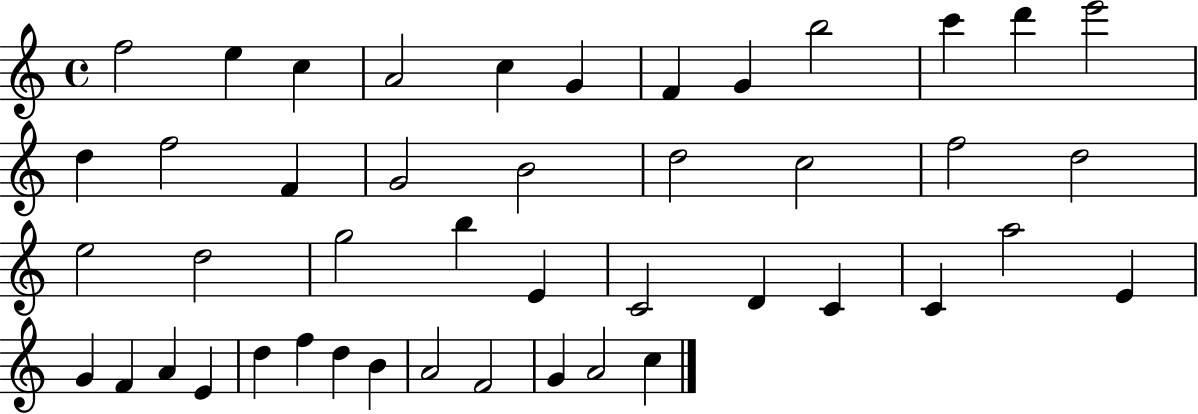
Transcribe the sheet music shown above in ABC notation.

X:1
T:
M:C
L:1/8
K:C
f4 e2 c2 | A4 c2 G2 | F2 G2 b4 | c'2 d'2 e'4 |
d2 f4 F2 | G4 B4 | d4 c4 | f4 d4 |
e4 d4 | g4 b2 E2 | C4 D2 C2 | C2 a4 E2 |
G2 F2 A2 E2 | d2 f2 d2 B2 | A4 F4 | G2 A4 c2 |]